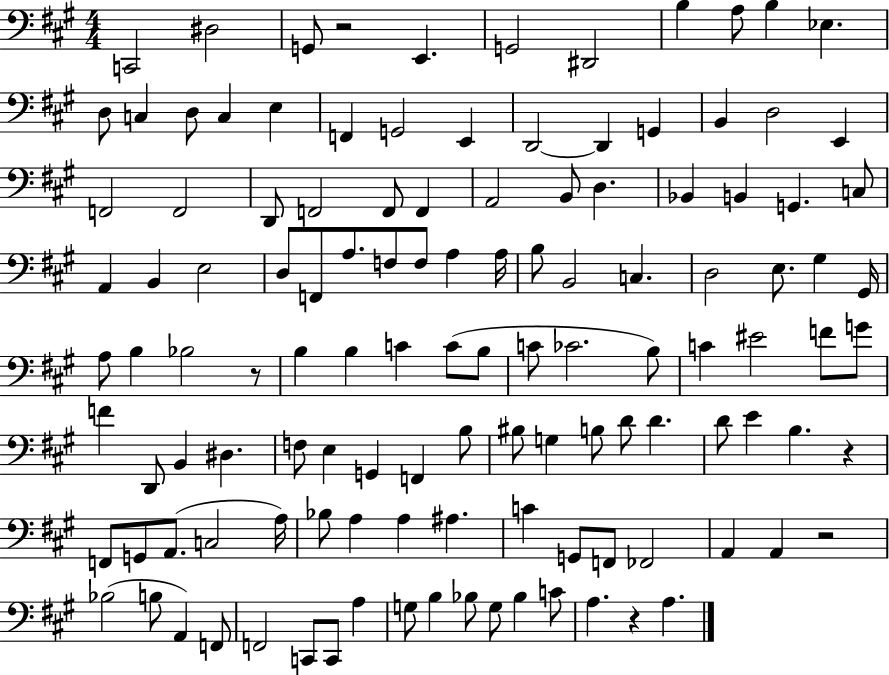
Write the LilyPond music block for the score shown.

{
  \clef bass
  \numericTimeSignature
  \time 4/4
  \key a \major
  c,2 dis2 | g,8 r2 e,4. | g,2 dis,2 | b4 a8 b4 ees4. | \break d8 c4 d8 c4 e4 | f,4 g,2 e,4 | d,2~ d,4 g,4 | b,4 d2 e,4 | \break f,2 f,2 | d,8 f,2 f,8 f,4 | a,2 b,8 d4. | bes,4 b,4 g,4. c8 | \break a,4 b,4 e2 | d8 f,8 a8. f8 f8 a4 a16 | b8 b,2 c4. | d2 e8. gis4 gis,16 | \break a8 b4 bes2 r8 | b4 b4 c'4 c'8( b8 | c'8 ces'2. b8) | c'4 eis'2 f'8 g'8 | \break f'4 d,8 b,4 dis4. | f8 e4 g,4 f,4 b8 | bis8 g4 b8 d'8 d'4. | d'8 e'4 b4. r4 | \break f,8 g,8 a,8.( c2 a16) | bes8 a4 a4 ais4. | c'4 g,8 f,8 fes,2 | a,4 a,4 r2 | \break bes2( b8 a,4) f,8 | f,2 c,8 c,8 a4 | g8 b4 bes8 g8 bes4 c'8 | a4. r4 a4. | \break \bar "|."
}